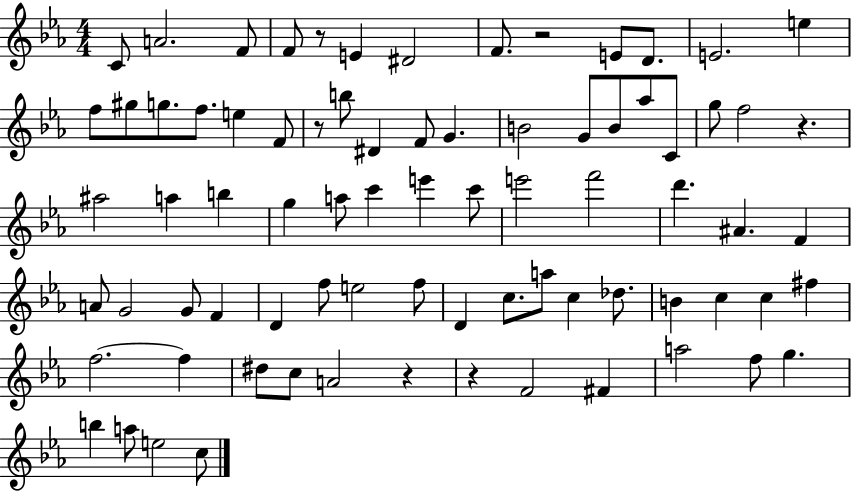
X:1
T:
M:4/4
L:1/8
K:Eb
C =A6 F | F z =E2 ^D4 | F3/2 z4 =E D3/2 | =E6 =e2 |
f ^g =g3/2 f3/2 =e2 F | z =b ^D2 F G3 | =B4 G =B a C | g f4 z3 |
^a4 =a2 =b2 | g2 =a c'2 =e'2 c' | =e'4 f'4 | d'3 ^A3 F2 |
=A G4 G F2 | D2 f =e4 f | D2 c3/2 =a c2 _d3/2 | =B2 c2 c2 ^f2 |
f6- f2 | ^d c =A4 z2 | z2 F4 ^F2 | =a4 f g3 |
=b2 =a =e4 c |]